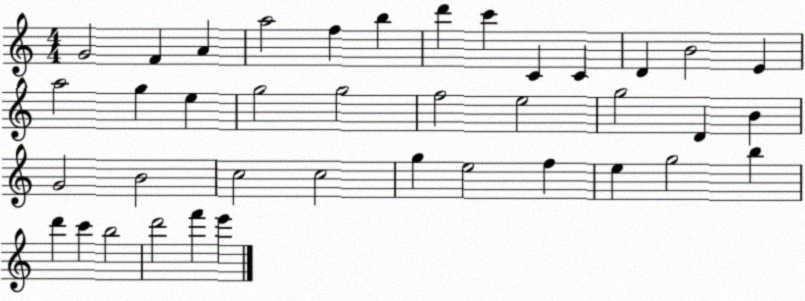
X:1
T:
M:4/4
L:1/8
K:C
G4 F2 A2 | a4 f2 b2 | d'2 c'2 C2 C2 | D2 B4 E2 |
a4 g2 e2 | g4 g4 | f4 e4 | g4 D2 B2 |
G4 B4 | c4 c4 | g2 e4 f2 | e2 g4 b2 |
d'2 c'2 b4 | d'4 f'2 e'2 |]